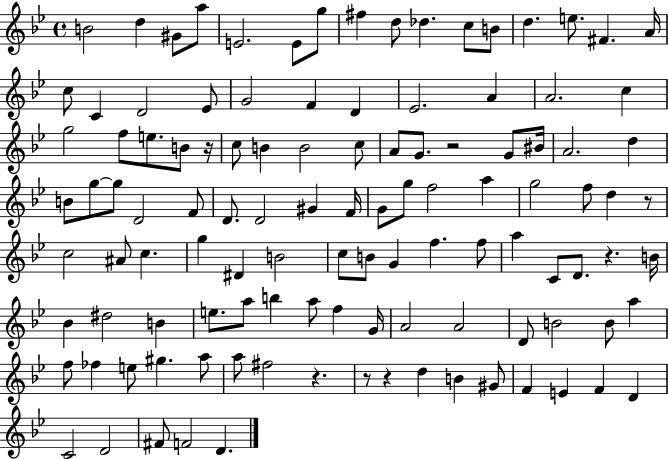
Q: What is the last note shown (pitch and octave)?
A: D4